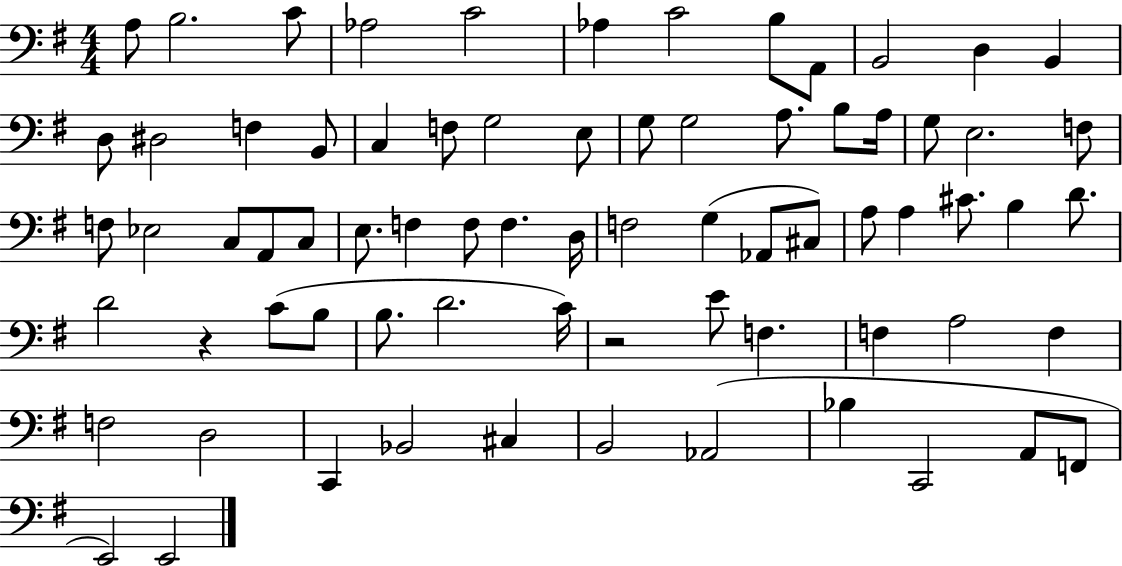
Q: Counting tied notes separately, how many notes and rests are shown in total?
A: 73